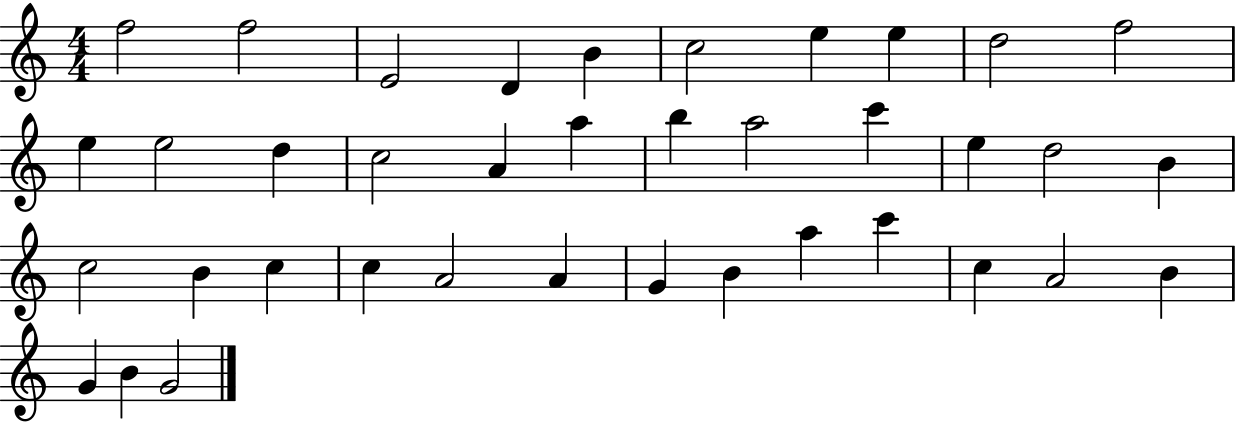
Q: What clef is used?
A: treble